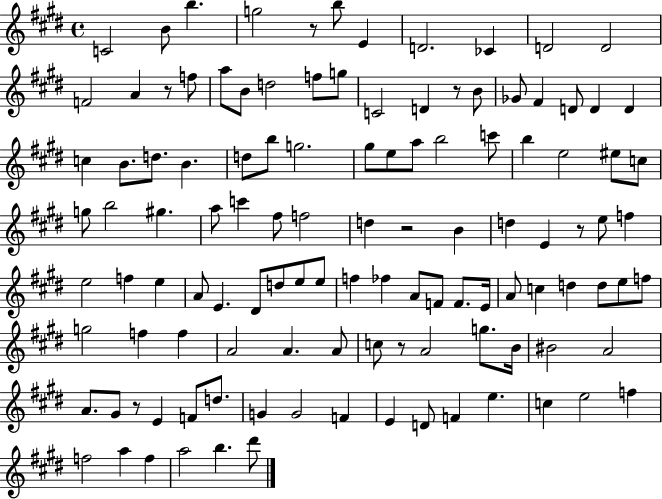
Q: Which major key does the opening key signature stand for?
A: E major